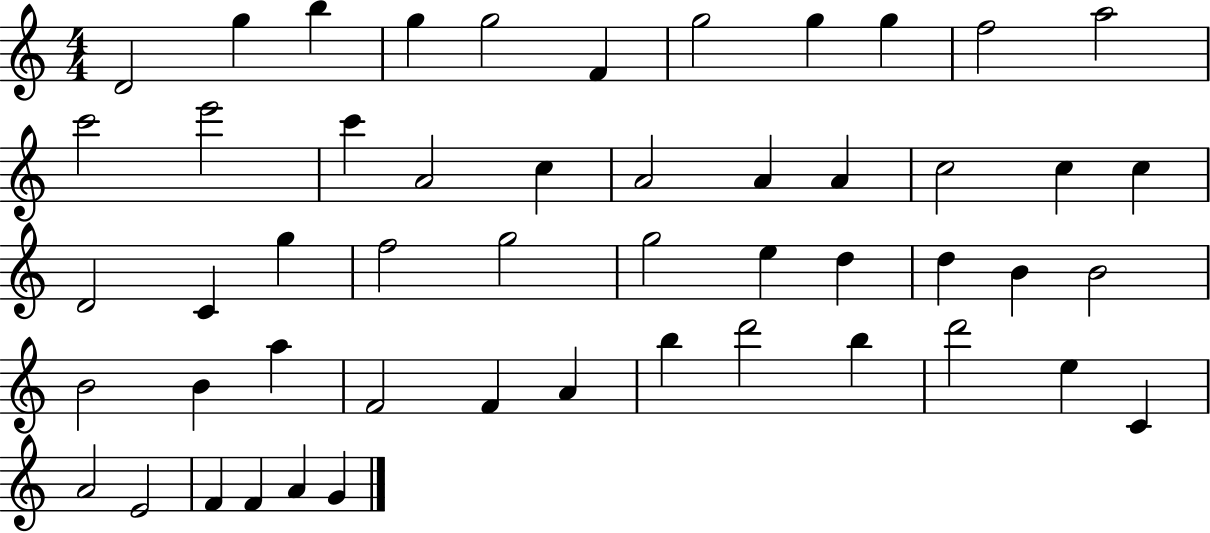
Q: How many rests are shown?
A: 0